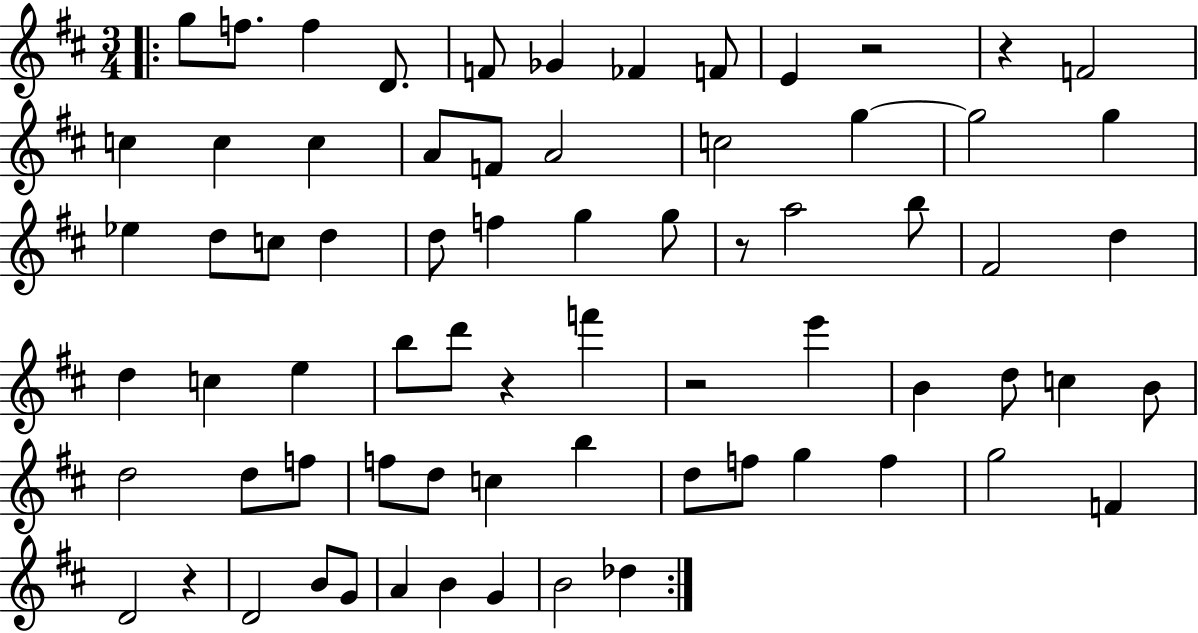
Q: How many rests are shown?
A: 6